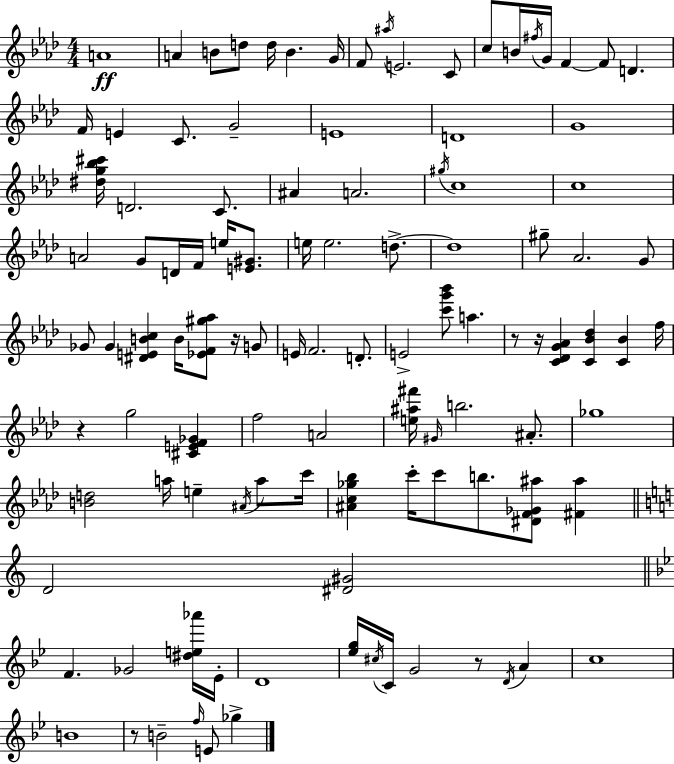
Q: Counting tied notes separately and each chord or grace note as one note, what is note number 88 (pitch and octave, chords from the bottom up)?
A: [D#5,E5,Ab6]